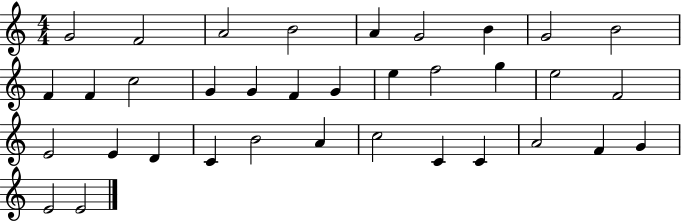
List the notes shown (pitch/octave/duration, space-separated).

G4/h F4/h A4/h B4/h A4/q G4/h B4/q G4/h B4/h F4/q F4/q C5/h G4/q G4/q F4/q G4/q E5/q F5/h G5/q E5/h F4/h E4/h E4/q D4/q C4/q B4/h A4/q C5/h C4/q C4/q A4/h F4/q G4/q E4/h E4/h